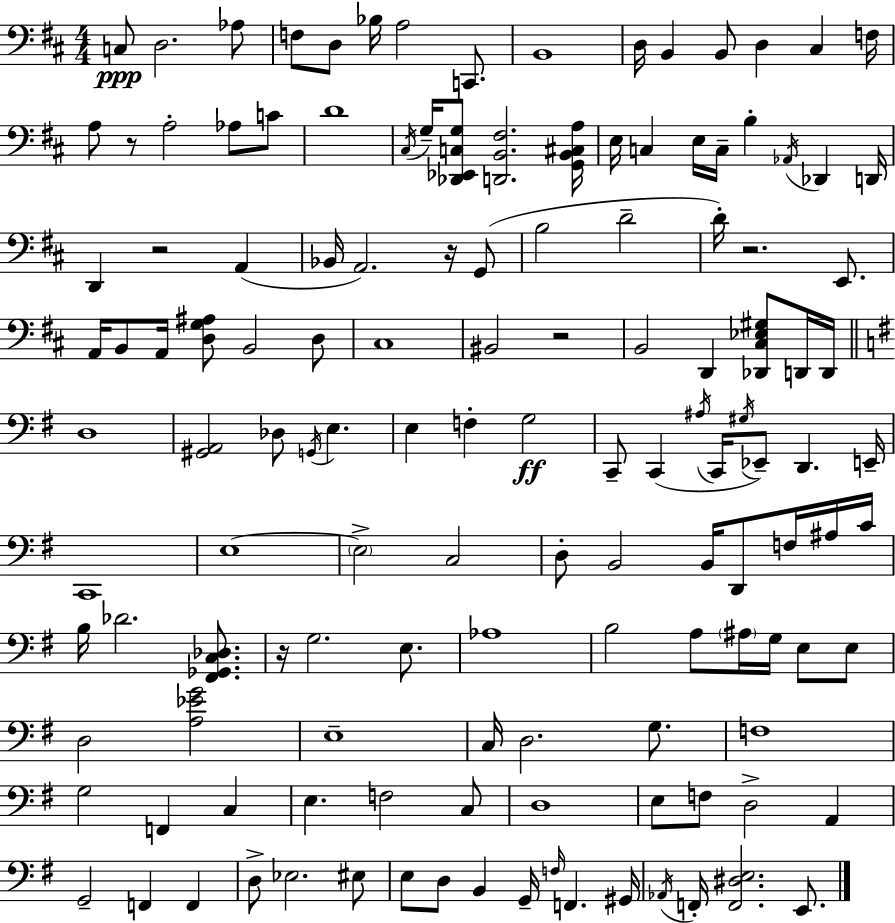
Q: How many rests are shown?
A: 6